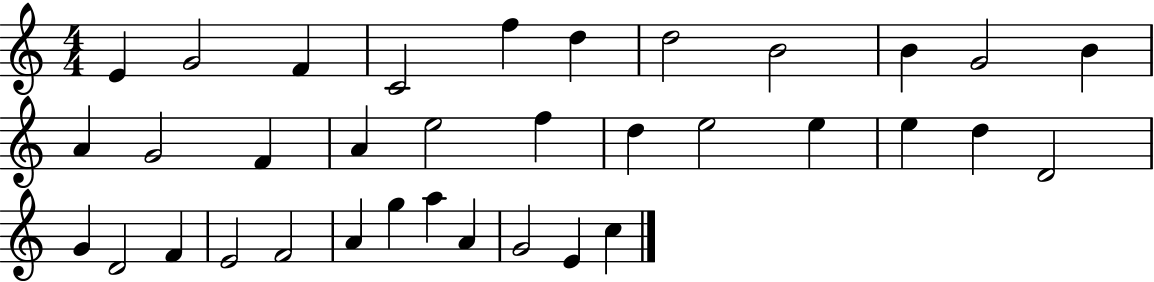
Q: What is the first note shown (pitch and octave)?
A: E4